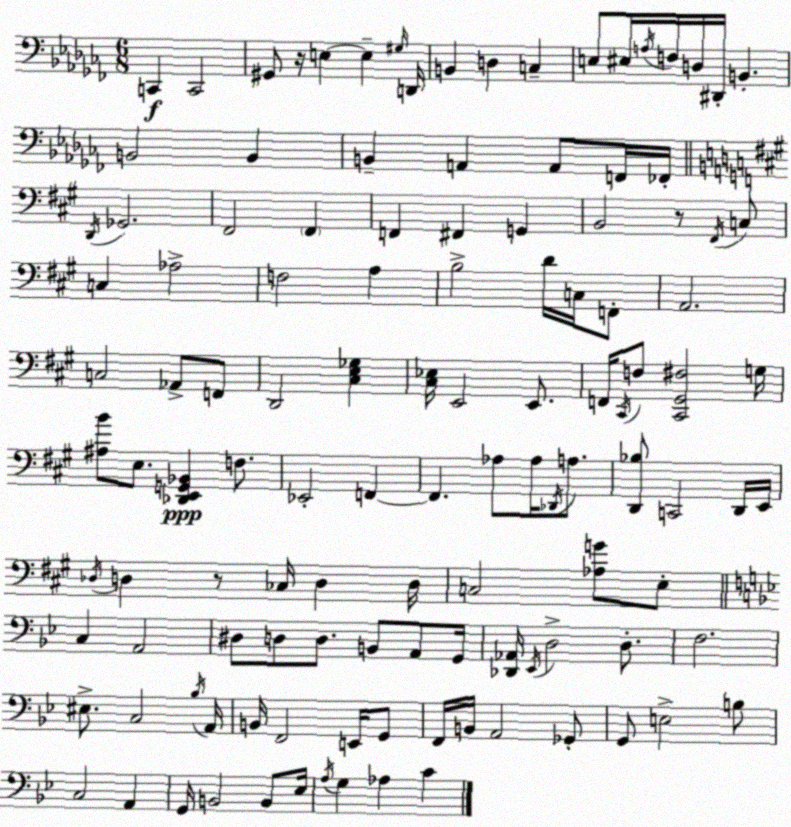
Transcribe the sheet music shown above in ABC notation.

X:1
T:
M:6/8
L:1/8
K:Abm clef=bass
!f!=C,,2 =C,,4 | ^G,, z/2 =E,2- !tenuto!=E,2 {^G,/2} =D,,/2 | =B,,2 =D,2 !tenuto!=C,2 | =E, ^E,/2 {/=A,/2} =F,/2 =D,/2 .^D,,/2 .=B,,3 |
=B,,4 =B,,2 | !tenuto!=B,,2 =A,,2 =A,, =F,,/2 ._F,,/2 ||
K:A clef=bass
{/D,,/2} _G,,6 | F,,4 F,,2 | =F,,2 ^F,,2 =G,,2 | B,,4 z {/F,,/2} =C, |
=C,2 !accent!_A,4 | =F,4 A,2 | !accent!B,4 D/2 =C,/2 .=F,, | A,,6 |
=C,4 !accent!_A,, =F,, | D,,4 [C,E,_G,]2 | [C,_E,]/2 =E,,4 =E,,3/2 | =F,,/2 {/C,,/2} =F, [C,,G,,^F,]4 =G,/2 |
[^A,B] E,3/2 !ppp![_D,,E,,=G,,_B,,]2 =F,3/2 | ._E,,4 =F,,2- | =F,,3 _A, _A,/2 {/_D,,/2} =A,3/2 | [D,,_B,] =C,,4 D,,/2 E,,/2 |
{/_D,/2} =D,2 z _C,/2 =D,2 =D,/2 | =C,4 [_A,=G] .E, ||
K:Bb clef=bass
C,2 A,,4 | ^D, =D, =D,3/2 =B,, A,, G,,/2 | [_D,,_A,,]/2 {/E,,/2} !accent!=D,4 .=D,3/2 | F,6 |
!accent!^E,3/2 C,4 {/B,/2} A,,/2 | =B,,/2 F,,4 =E,,/2 G,, | F,,/2 =B,,/2 A,,4 ._G,, | G,, !accent!=E,4 =B, |
C,4 A,,2 | G,,/2 =B,,4 =B,, E,/2 | {/A,/2} G,2 _A,2 C2 |]